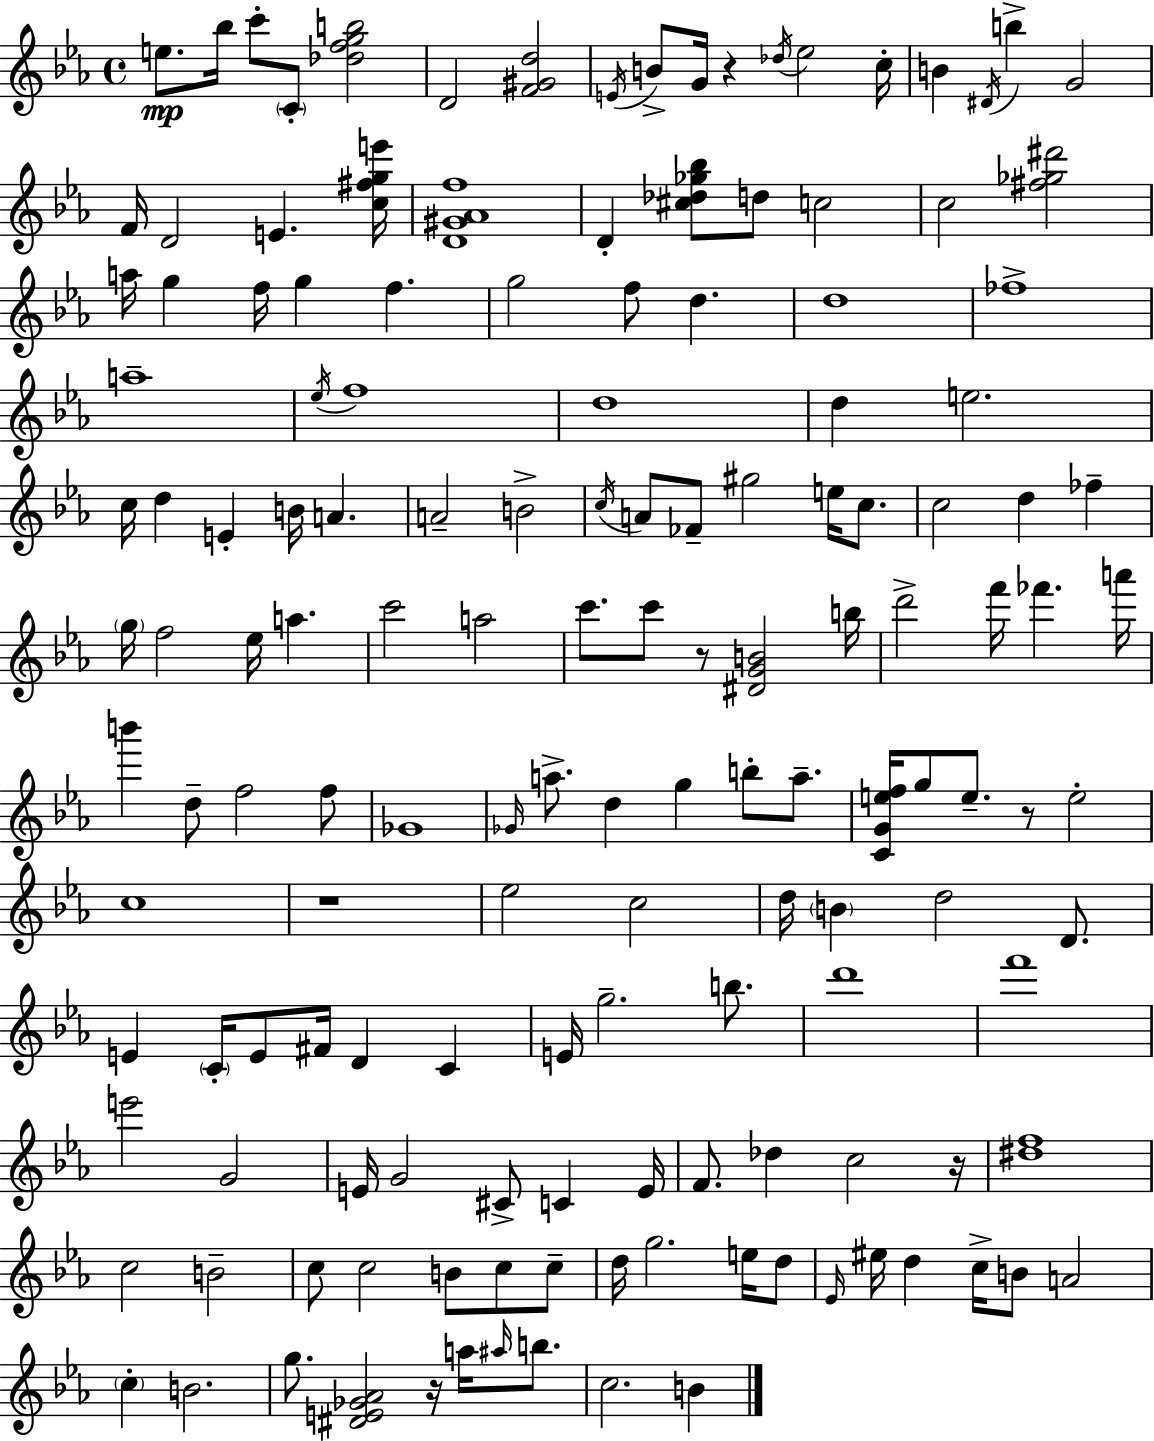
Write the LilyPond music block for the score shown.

{
  \clef treble
  \time 4/4
  \defaultTimeSignature
  \key c \minor
  e''8.\mp bes''16 c'''8-. \parenthesize c'8-. <des'' f'' g'' b''>2 | d'2 <f' gis' d''>2 | \acciaccatura { e'16 } b'8-> g'16 r4 \acciaccatura { des''16 } ees''2 c''16-. | b'4 \acciaccatura { dis'16 } b''4-> g'2 | \break f'16 d'2 e'4. <c'' fis'' g'' e'''>16 | <d' gis' aes' f''>1 | d'4-. <cis'' des'' ges'' bes''>8 d''8 c''2 | c''2 <fis'' ges'' dis'''>2 | \break a''16 g''4 f''16 g''4 f''4. | g''2 f''8 d''4. | d''1 | fes''1-> | \break a''1-- | \acciaccatura { ees''16 } f''1 | d''1 | d''4 e''2. | \break c''16 d''4 e'4-. b'16 a'4. | a'2-- b'2-> | \acciaccatura { c''16 } a'8 fes'8-- gis''2 e''16 c''8. | c''2 d''4 fes''4-- | \break \parenthesize g''16 f''2 ees''16 a''4. | c'''2 a''2 | c'''8. c'''8 r8 <dis' g' b'>2 b''16 | d'''2-> f'''16 fes'''4. a'''16 | \break b'''4 d''8-- f''2 f''8 | ges'1 | \grace { ges'16 } a''8.-> d''4 g''4 b''8-. a''8.-- | <c' g' e'' f''>16 g''8 e''8.-- r8 e''2-. | \break c''1 | r1 | ees''2 c''2 | d''16 \parenthesize b'4 d''2 d'8. | \break e'4 \parenthesize c'16-. e'8 fis'16 d'4 c'4 | e'16 g''2.-- b''8. | d'''1 | f'''1 | \break e'''2 g'2 | e'16 g'2 cis'8-> c'4 e'16 | f'8. des''4 c''2 r16 | <dis'' f''>1 | \break c''2 b'2-- | c''8 c''2 b'8 c''8 c''8-- | d''16 g''2. e''16 d''8 | \grace { ees'16 } eis''16 d''4 c''16-> b'8 a'2 | \break \parenthesize c''4-. b'2. | g''8. <dis' e' ges' aes'>2 r16 a''16 \grace { ais''16 } b''8. | c''2. b'4 | \bar "|."
}